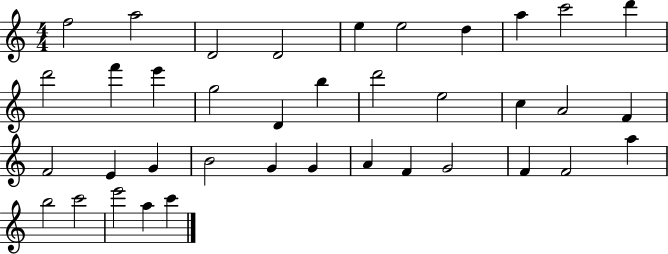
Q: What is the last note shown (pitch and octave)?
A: C6